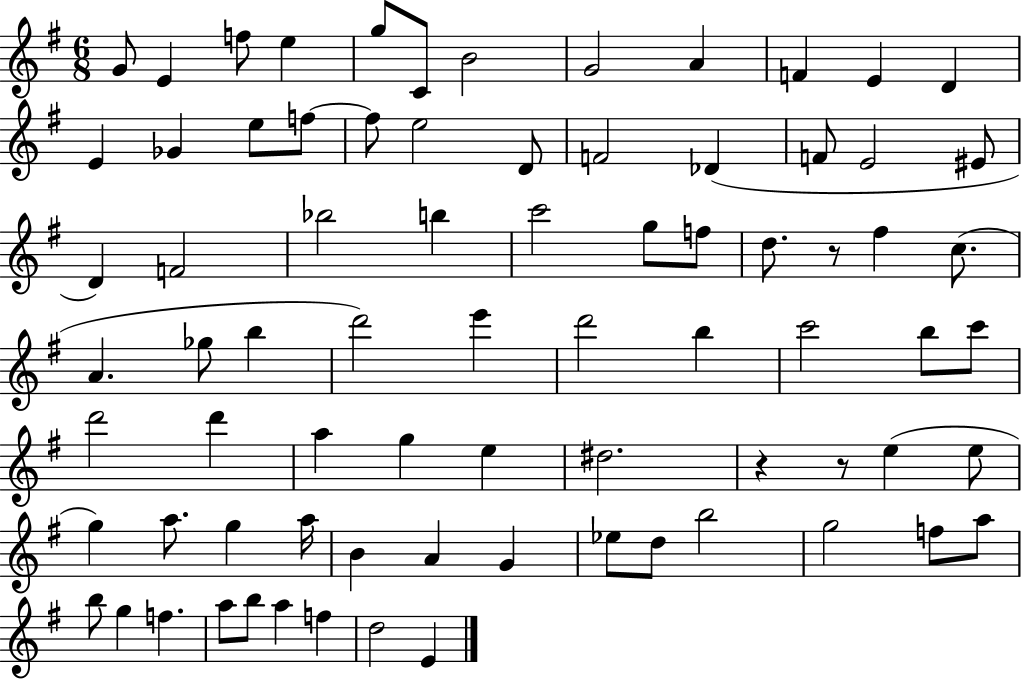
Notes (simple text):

G4/e E4/q F5/e E5/q G5/e C4/e B4/h G4/h A4/q F4/q E4/q D4/q E4/q Gb4/q E5/e F5/e F5/e E5/h D4/e F4/h Db4/q F4/e E4/h E#4/e D4/q F4/h Bb5/h B5/q C6/h G5/e F5/e D5/e. R/e F#5/q C5/e. A4/q. Gb5/e B5/q D6/h E6/q D6/h B5/q C6/h B5/e C6/e D6/h D6/q A5/q G5/q E5/q D#5/h. R/q R/e E5/q E5/e G5/q A5/e. G5/q A5/s B4/q A4/q G4/q Eb5/e D5/e B5/h G5/h F5/e A5/e B5/e G5/q F5/q. A5/e B5/e A5/q F5/q D5/h E4/q